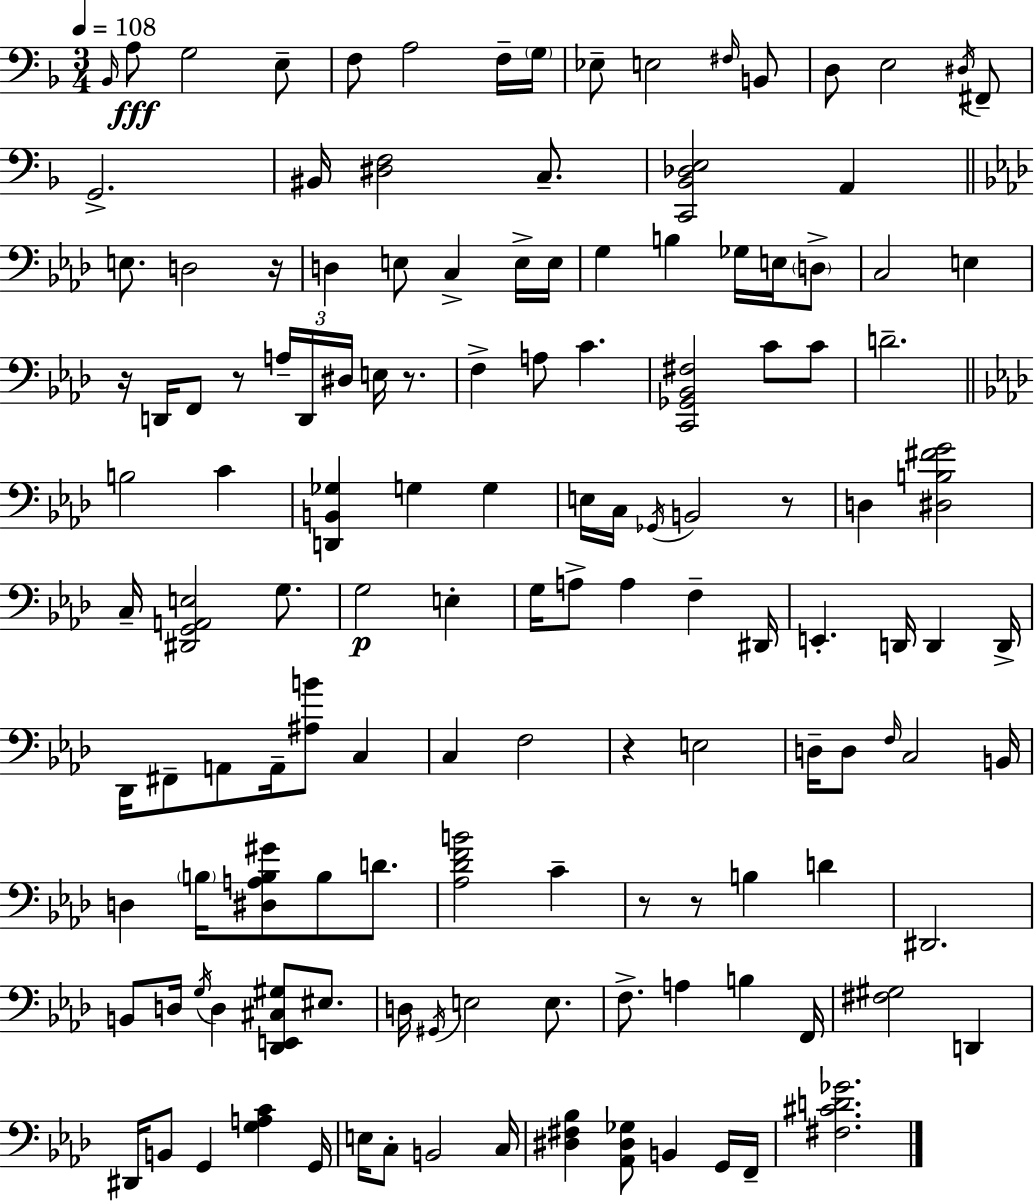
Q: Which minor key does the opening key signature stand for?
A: D minor